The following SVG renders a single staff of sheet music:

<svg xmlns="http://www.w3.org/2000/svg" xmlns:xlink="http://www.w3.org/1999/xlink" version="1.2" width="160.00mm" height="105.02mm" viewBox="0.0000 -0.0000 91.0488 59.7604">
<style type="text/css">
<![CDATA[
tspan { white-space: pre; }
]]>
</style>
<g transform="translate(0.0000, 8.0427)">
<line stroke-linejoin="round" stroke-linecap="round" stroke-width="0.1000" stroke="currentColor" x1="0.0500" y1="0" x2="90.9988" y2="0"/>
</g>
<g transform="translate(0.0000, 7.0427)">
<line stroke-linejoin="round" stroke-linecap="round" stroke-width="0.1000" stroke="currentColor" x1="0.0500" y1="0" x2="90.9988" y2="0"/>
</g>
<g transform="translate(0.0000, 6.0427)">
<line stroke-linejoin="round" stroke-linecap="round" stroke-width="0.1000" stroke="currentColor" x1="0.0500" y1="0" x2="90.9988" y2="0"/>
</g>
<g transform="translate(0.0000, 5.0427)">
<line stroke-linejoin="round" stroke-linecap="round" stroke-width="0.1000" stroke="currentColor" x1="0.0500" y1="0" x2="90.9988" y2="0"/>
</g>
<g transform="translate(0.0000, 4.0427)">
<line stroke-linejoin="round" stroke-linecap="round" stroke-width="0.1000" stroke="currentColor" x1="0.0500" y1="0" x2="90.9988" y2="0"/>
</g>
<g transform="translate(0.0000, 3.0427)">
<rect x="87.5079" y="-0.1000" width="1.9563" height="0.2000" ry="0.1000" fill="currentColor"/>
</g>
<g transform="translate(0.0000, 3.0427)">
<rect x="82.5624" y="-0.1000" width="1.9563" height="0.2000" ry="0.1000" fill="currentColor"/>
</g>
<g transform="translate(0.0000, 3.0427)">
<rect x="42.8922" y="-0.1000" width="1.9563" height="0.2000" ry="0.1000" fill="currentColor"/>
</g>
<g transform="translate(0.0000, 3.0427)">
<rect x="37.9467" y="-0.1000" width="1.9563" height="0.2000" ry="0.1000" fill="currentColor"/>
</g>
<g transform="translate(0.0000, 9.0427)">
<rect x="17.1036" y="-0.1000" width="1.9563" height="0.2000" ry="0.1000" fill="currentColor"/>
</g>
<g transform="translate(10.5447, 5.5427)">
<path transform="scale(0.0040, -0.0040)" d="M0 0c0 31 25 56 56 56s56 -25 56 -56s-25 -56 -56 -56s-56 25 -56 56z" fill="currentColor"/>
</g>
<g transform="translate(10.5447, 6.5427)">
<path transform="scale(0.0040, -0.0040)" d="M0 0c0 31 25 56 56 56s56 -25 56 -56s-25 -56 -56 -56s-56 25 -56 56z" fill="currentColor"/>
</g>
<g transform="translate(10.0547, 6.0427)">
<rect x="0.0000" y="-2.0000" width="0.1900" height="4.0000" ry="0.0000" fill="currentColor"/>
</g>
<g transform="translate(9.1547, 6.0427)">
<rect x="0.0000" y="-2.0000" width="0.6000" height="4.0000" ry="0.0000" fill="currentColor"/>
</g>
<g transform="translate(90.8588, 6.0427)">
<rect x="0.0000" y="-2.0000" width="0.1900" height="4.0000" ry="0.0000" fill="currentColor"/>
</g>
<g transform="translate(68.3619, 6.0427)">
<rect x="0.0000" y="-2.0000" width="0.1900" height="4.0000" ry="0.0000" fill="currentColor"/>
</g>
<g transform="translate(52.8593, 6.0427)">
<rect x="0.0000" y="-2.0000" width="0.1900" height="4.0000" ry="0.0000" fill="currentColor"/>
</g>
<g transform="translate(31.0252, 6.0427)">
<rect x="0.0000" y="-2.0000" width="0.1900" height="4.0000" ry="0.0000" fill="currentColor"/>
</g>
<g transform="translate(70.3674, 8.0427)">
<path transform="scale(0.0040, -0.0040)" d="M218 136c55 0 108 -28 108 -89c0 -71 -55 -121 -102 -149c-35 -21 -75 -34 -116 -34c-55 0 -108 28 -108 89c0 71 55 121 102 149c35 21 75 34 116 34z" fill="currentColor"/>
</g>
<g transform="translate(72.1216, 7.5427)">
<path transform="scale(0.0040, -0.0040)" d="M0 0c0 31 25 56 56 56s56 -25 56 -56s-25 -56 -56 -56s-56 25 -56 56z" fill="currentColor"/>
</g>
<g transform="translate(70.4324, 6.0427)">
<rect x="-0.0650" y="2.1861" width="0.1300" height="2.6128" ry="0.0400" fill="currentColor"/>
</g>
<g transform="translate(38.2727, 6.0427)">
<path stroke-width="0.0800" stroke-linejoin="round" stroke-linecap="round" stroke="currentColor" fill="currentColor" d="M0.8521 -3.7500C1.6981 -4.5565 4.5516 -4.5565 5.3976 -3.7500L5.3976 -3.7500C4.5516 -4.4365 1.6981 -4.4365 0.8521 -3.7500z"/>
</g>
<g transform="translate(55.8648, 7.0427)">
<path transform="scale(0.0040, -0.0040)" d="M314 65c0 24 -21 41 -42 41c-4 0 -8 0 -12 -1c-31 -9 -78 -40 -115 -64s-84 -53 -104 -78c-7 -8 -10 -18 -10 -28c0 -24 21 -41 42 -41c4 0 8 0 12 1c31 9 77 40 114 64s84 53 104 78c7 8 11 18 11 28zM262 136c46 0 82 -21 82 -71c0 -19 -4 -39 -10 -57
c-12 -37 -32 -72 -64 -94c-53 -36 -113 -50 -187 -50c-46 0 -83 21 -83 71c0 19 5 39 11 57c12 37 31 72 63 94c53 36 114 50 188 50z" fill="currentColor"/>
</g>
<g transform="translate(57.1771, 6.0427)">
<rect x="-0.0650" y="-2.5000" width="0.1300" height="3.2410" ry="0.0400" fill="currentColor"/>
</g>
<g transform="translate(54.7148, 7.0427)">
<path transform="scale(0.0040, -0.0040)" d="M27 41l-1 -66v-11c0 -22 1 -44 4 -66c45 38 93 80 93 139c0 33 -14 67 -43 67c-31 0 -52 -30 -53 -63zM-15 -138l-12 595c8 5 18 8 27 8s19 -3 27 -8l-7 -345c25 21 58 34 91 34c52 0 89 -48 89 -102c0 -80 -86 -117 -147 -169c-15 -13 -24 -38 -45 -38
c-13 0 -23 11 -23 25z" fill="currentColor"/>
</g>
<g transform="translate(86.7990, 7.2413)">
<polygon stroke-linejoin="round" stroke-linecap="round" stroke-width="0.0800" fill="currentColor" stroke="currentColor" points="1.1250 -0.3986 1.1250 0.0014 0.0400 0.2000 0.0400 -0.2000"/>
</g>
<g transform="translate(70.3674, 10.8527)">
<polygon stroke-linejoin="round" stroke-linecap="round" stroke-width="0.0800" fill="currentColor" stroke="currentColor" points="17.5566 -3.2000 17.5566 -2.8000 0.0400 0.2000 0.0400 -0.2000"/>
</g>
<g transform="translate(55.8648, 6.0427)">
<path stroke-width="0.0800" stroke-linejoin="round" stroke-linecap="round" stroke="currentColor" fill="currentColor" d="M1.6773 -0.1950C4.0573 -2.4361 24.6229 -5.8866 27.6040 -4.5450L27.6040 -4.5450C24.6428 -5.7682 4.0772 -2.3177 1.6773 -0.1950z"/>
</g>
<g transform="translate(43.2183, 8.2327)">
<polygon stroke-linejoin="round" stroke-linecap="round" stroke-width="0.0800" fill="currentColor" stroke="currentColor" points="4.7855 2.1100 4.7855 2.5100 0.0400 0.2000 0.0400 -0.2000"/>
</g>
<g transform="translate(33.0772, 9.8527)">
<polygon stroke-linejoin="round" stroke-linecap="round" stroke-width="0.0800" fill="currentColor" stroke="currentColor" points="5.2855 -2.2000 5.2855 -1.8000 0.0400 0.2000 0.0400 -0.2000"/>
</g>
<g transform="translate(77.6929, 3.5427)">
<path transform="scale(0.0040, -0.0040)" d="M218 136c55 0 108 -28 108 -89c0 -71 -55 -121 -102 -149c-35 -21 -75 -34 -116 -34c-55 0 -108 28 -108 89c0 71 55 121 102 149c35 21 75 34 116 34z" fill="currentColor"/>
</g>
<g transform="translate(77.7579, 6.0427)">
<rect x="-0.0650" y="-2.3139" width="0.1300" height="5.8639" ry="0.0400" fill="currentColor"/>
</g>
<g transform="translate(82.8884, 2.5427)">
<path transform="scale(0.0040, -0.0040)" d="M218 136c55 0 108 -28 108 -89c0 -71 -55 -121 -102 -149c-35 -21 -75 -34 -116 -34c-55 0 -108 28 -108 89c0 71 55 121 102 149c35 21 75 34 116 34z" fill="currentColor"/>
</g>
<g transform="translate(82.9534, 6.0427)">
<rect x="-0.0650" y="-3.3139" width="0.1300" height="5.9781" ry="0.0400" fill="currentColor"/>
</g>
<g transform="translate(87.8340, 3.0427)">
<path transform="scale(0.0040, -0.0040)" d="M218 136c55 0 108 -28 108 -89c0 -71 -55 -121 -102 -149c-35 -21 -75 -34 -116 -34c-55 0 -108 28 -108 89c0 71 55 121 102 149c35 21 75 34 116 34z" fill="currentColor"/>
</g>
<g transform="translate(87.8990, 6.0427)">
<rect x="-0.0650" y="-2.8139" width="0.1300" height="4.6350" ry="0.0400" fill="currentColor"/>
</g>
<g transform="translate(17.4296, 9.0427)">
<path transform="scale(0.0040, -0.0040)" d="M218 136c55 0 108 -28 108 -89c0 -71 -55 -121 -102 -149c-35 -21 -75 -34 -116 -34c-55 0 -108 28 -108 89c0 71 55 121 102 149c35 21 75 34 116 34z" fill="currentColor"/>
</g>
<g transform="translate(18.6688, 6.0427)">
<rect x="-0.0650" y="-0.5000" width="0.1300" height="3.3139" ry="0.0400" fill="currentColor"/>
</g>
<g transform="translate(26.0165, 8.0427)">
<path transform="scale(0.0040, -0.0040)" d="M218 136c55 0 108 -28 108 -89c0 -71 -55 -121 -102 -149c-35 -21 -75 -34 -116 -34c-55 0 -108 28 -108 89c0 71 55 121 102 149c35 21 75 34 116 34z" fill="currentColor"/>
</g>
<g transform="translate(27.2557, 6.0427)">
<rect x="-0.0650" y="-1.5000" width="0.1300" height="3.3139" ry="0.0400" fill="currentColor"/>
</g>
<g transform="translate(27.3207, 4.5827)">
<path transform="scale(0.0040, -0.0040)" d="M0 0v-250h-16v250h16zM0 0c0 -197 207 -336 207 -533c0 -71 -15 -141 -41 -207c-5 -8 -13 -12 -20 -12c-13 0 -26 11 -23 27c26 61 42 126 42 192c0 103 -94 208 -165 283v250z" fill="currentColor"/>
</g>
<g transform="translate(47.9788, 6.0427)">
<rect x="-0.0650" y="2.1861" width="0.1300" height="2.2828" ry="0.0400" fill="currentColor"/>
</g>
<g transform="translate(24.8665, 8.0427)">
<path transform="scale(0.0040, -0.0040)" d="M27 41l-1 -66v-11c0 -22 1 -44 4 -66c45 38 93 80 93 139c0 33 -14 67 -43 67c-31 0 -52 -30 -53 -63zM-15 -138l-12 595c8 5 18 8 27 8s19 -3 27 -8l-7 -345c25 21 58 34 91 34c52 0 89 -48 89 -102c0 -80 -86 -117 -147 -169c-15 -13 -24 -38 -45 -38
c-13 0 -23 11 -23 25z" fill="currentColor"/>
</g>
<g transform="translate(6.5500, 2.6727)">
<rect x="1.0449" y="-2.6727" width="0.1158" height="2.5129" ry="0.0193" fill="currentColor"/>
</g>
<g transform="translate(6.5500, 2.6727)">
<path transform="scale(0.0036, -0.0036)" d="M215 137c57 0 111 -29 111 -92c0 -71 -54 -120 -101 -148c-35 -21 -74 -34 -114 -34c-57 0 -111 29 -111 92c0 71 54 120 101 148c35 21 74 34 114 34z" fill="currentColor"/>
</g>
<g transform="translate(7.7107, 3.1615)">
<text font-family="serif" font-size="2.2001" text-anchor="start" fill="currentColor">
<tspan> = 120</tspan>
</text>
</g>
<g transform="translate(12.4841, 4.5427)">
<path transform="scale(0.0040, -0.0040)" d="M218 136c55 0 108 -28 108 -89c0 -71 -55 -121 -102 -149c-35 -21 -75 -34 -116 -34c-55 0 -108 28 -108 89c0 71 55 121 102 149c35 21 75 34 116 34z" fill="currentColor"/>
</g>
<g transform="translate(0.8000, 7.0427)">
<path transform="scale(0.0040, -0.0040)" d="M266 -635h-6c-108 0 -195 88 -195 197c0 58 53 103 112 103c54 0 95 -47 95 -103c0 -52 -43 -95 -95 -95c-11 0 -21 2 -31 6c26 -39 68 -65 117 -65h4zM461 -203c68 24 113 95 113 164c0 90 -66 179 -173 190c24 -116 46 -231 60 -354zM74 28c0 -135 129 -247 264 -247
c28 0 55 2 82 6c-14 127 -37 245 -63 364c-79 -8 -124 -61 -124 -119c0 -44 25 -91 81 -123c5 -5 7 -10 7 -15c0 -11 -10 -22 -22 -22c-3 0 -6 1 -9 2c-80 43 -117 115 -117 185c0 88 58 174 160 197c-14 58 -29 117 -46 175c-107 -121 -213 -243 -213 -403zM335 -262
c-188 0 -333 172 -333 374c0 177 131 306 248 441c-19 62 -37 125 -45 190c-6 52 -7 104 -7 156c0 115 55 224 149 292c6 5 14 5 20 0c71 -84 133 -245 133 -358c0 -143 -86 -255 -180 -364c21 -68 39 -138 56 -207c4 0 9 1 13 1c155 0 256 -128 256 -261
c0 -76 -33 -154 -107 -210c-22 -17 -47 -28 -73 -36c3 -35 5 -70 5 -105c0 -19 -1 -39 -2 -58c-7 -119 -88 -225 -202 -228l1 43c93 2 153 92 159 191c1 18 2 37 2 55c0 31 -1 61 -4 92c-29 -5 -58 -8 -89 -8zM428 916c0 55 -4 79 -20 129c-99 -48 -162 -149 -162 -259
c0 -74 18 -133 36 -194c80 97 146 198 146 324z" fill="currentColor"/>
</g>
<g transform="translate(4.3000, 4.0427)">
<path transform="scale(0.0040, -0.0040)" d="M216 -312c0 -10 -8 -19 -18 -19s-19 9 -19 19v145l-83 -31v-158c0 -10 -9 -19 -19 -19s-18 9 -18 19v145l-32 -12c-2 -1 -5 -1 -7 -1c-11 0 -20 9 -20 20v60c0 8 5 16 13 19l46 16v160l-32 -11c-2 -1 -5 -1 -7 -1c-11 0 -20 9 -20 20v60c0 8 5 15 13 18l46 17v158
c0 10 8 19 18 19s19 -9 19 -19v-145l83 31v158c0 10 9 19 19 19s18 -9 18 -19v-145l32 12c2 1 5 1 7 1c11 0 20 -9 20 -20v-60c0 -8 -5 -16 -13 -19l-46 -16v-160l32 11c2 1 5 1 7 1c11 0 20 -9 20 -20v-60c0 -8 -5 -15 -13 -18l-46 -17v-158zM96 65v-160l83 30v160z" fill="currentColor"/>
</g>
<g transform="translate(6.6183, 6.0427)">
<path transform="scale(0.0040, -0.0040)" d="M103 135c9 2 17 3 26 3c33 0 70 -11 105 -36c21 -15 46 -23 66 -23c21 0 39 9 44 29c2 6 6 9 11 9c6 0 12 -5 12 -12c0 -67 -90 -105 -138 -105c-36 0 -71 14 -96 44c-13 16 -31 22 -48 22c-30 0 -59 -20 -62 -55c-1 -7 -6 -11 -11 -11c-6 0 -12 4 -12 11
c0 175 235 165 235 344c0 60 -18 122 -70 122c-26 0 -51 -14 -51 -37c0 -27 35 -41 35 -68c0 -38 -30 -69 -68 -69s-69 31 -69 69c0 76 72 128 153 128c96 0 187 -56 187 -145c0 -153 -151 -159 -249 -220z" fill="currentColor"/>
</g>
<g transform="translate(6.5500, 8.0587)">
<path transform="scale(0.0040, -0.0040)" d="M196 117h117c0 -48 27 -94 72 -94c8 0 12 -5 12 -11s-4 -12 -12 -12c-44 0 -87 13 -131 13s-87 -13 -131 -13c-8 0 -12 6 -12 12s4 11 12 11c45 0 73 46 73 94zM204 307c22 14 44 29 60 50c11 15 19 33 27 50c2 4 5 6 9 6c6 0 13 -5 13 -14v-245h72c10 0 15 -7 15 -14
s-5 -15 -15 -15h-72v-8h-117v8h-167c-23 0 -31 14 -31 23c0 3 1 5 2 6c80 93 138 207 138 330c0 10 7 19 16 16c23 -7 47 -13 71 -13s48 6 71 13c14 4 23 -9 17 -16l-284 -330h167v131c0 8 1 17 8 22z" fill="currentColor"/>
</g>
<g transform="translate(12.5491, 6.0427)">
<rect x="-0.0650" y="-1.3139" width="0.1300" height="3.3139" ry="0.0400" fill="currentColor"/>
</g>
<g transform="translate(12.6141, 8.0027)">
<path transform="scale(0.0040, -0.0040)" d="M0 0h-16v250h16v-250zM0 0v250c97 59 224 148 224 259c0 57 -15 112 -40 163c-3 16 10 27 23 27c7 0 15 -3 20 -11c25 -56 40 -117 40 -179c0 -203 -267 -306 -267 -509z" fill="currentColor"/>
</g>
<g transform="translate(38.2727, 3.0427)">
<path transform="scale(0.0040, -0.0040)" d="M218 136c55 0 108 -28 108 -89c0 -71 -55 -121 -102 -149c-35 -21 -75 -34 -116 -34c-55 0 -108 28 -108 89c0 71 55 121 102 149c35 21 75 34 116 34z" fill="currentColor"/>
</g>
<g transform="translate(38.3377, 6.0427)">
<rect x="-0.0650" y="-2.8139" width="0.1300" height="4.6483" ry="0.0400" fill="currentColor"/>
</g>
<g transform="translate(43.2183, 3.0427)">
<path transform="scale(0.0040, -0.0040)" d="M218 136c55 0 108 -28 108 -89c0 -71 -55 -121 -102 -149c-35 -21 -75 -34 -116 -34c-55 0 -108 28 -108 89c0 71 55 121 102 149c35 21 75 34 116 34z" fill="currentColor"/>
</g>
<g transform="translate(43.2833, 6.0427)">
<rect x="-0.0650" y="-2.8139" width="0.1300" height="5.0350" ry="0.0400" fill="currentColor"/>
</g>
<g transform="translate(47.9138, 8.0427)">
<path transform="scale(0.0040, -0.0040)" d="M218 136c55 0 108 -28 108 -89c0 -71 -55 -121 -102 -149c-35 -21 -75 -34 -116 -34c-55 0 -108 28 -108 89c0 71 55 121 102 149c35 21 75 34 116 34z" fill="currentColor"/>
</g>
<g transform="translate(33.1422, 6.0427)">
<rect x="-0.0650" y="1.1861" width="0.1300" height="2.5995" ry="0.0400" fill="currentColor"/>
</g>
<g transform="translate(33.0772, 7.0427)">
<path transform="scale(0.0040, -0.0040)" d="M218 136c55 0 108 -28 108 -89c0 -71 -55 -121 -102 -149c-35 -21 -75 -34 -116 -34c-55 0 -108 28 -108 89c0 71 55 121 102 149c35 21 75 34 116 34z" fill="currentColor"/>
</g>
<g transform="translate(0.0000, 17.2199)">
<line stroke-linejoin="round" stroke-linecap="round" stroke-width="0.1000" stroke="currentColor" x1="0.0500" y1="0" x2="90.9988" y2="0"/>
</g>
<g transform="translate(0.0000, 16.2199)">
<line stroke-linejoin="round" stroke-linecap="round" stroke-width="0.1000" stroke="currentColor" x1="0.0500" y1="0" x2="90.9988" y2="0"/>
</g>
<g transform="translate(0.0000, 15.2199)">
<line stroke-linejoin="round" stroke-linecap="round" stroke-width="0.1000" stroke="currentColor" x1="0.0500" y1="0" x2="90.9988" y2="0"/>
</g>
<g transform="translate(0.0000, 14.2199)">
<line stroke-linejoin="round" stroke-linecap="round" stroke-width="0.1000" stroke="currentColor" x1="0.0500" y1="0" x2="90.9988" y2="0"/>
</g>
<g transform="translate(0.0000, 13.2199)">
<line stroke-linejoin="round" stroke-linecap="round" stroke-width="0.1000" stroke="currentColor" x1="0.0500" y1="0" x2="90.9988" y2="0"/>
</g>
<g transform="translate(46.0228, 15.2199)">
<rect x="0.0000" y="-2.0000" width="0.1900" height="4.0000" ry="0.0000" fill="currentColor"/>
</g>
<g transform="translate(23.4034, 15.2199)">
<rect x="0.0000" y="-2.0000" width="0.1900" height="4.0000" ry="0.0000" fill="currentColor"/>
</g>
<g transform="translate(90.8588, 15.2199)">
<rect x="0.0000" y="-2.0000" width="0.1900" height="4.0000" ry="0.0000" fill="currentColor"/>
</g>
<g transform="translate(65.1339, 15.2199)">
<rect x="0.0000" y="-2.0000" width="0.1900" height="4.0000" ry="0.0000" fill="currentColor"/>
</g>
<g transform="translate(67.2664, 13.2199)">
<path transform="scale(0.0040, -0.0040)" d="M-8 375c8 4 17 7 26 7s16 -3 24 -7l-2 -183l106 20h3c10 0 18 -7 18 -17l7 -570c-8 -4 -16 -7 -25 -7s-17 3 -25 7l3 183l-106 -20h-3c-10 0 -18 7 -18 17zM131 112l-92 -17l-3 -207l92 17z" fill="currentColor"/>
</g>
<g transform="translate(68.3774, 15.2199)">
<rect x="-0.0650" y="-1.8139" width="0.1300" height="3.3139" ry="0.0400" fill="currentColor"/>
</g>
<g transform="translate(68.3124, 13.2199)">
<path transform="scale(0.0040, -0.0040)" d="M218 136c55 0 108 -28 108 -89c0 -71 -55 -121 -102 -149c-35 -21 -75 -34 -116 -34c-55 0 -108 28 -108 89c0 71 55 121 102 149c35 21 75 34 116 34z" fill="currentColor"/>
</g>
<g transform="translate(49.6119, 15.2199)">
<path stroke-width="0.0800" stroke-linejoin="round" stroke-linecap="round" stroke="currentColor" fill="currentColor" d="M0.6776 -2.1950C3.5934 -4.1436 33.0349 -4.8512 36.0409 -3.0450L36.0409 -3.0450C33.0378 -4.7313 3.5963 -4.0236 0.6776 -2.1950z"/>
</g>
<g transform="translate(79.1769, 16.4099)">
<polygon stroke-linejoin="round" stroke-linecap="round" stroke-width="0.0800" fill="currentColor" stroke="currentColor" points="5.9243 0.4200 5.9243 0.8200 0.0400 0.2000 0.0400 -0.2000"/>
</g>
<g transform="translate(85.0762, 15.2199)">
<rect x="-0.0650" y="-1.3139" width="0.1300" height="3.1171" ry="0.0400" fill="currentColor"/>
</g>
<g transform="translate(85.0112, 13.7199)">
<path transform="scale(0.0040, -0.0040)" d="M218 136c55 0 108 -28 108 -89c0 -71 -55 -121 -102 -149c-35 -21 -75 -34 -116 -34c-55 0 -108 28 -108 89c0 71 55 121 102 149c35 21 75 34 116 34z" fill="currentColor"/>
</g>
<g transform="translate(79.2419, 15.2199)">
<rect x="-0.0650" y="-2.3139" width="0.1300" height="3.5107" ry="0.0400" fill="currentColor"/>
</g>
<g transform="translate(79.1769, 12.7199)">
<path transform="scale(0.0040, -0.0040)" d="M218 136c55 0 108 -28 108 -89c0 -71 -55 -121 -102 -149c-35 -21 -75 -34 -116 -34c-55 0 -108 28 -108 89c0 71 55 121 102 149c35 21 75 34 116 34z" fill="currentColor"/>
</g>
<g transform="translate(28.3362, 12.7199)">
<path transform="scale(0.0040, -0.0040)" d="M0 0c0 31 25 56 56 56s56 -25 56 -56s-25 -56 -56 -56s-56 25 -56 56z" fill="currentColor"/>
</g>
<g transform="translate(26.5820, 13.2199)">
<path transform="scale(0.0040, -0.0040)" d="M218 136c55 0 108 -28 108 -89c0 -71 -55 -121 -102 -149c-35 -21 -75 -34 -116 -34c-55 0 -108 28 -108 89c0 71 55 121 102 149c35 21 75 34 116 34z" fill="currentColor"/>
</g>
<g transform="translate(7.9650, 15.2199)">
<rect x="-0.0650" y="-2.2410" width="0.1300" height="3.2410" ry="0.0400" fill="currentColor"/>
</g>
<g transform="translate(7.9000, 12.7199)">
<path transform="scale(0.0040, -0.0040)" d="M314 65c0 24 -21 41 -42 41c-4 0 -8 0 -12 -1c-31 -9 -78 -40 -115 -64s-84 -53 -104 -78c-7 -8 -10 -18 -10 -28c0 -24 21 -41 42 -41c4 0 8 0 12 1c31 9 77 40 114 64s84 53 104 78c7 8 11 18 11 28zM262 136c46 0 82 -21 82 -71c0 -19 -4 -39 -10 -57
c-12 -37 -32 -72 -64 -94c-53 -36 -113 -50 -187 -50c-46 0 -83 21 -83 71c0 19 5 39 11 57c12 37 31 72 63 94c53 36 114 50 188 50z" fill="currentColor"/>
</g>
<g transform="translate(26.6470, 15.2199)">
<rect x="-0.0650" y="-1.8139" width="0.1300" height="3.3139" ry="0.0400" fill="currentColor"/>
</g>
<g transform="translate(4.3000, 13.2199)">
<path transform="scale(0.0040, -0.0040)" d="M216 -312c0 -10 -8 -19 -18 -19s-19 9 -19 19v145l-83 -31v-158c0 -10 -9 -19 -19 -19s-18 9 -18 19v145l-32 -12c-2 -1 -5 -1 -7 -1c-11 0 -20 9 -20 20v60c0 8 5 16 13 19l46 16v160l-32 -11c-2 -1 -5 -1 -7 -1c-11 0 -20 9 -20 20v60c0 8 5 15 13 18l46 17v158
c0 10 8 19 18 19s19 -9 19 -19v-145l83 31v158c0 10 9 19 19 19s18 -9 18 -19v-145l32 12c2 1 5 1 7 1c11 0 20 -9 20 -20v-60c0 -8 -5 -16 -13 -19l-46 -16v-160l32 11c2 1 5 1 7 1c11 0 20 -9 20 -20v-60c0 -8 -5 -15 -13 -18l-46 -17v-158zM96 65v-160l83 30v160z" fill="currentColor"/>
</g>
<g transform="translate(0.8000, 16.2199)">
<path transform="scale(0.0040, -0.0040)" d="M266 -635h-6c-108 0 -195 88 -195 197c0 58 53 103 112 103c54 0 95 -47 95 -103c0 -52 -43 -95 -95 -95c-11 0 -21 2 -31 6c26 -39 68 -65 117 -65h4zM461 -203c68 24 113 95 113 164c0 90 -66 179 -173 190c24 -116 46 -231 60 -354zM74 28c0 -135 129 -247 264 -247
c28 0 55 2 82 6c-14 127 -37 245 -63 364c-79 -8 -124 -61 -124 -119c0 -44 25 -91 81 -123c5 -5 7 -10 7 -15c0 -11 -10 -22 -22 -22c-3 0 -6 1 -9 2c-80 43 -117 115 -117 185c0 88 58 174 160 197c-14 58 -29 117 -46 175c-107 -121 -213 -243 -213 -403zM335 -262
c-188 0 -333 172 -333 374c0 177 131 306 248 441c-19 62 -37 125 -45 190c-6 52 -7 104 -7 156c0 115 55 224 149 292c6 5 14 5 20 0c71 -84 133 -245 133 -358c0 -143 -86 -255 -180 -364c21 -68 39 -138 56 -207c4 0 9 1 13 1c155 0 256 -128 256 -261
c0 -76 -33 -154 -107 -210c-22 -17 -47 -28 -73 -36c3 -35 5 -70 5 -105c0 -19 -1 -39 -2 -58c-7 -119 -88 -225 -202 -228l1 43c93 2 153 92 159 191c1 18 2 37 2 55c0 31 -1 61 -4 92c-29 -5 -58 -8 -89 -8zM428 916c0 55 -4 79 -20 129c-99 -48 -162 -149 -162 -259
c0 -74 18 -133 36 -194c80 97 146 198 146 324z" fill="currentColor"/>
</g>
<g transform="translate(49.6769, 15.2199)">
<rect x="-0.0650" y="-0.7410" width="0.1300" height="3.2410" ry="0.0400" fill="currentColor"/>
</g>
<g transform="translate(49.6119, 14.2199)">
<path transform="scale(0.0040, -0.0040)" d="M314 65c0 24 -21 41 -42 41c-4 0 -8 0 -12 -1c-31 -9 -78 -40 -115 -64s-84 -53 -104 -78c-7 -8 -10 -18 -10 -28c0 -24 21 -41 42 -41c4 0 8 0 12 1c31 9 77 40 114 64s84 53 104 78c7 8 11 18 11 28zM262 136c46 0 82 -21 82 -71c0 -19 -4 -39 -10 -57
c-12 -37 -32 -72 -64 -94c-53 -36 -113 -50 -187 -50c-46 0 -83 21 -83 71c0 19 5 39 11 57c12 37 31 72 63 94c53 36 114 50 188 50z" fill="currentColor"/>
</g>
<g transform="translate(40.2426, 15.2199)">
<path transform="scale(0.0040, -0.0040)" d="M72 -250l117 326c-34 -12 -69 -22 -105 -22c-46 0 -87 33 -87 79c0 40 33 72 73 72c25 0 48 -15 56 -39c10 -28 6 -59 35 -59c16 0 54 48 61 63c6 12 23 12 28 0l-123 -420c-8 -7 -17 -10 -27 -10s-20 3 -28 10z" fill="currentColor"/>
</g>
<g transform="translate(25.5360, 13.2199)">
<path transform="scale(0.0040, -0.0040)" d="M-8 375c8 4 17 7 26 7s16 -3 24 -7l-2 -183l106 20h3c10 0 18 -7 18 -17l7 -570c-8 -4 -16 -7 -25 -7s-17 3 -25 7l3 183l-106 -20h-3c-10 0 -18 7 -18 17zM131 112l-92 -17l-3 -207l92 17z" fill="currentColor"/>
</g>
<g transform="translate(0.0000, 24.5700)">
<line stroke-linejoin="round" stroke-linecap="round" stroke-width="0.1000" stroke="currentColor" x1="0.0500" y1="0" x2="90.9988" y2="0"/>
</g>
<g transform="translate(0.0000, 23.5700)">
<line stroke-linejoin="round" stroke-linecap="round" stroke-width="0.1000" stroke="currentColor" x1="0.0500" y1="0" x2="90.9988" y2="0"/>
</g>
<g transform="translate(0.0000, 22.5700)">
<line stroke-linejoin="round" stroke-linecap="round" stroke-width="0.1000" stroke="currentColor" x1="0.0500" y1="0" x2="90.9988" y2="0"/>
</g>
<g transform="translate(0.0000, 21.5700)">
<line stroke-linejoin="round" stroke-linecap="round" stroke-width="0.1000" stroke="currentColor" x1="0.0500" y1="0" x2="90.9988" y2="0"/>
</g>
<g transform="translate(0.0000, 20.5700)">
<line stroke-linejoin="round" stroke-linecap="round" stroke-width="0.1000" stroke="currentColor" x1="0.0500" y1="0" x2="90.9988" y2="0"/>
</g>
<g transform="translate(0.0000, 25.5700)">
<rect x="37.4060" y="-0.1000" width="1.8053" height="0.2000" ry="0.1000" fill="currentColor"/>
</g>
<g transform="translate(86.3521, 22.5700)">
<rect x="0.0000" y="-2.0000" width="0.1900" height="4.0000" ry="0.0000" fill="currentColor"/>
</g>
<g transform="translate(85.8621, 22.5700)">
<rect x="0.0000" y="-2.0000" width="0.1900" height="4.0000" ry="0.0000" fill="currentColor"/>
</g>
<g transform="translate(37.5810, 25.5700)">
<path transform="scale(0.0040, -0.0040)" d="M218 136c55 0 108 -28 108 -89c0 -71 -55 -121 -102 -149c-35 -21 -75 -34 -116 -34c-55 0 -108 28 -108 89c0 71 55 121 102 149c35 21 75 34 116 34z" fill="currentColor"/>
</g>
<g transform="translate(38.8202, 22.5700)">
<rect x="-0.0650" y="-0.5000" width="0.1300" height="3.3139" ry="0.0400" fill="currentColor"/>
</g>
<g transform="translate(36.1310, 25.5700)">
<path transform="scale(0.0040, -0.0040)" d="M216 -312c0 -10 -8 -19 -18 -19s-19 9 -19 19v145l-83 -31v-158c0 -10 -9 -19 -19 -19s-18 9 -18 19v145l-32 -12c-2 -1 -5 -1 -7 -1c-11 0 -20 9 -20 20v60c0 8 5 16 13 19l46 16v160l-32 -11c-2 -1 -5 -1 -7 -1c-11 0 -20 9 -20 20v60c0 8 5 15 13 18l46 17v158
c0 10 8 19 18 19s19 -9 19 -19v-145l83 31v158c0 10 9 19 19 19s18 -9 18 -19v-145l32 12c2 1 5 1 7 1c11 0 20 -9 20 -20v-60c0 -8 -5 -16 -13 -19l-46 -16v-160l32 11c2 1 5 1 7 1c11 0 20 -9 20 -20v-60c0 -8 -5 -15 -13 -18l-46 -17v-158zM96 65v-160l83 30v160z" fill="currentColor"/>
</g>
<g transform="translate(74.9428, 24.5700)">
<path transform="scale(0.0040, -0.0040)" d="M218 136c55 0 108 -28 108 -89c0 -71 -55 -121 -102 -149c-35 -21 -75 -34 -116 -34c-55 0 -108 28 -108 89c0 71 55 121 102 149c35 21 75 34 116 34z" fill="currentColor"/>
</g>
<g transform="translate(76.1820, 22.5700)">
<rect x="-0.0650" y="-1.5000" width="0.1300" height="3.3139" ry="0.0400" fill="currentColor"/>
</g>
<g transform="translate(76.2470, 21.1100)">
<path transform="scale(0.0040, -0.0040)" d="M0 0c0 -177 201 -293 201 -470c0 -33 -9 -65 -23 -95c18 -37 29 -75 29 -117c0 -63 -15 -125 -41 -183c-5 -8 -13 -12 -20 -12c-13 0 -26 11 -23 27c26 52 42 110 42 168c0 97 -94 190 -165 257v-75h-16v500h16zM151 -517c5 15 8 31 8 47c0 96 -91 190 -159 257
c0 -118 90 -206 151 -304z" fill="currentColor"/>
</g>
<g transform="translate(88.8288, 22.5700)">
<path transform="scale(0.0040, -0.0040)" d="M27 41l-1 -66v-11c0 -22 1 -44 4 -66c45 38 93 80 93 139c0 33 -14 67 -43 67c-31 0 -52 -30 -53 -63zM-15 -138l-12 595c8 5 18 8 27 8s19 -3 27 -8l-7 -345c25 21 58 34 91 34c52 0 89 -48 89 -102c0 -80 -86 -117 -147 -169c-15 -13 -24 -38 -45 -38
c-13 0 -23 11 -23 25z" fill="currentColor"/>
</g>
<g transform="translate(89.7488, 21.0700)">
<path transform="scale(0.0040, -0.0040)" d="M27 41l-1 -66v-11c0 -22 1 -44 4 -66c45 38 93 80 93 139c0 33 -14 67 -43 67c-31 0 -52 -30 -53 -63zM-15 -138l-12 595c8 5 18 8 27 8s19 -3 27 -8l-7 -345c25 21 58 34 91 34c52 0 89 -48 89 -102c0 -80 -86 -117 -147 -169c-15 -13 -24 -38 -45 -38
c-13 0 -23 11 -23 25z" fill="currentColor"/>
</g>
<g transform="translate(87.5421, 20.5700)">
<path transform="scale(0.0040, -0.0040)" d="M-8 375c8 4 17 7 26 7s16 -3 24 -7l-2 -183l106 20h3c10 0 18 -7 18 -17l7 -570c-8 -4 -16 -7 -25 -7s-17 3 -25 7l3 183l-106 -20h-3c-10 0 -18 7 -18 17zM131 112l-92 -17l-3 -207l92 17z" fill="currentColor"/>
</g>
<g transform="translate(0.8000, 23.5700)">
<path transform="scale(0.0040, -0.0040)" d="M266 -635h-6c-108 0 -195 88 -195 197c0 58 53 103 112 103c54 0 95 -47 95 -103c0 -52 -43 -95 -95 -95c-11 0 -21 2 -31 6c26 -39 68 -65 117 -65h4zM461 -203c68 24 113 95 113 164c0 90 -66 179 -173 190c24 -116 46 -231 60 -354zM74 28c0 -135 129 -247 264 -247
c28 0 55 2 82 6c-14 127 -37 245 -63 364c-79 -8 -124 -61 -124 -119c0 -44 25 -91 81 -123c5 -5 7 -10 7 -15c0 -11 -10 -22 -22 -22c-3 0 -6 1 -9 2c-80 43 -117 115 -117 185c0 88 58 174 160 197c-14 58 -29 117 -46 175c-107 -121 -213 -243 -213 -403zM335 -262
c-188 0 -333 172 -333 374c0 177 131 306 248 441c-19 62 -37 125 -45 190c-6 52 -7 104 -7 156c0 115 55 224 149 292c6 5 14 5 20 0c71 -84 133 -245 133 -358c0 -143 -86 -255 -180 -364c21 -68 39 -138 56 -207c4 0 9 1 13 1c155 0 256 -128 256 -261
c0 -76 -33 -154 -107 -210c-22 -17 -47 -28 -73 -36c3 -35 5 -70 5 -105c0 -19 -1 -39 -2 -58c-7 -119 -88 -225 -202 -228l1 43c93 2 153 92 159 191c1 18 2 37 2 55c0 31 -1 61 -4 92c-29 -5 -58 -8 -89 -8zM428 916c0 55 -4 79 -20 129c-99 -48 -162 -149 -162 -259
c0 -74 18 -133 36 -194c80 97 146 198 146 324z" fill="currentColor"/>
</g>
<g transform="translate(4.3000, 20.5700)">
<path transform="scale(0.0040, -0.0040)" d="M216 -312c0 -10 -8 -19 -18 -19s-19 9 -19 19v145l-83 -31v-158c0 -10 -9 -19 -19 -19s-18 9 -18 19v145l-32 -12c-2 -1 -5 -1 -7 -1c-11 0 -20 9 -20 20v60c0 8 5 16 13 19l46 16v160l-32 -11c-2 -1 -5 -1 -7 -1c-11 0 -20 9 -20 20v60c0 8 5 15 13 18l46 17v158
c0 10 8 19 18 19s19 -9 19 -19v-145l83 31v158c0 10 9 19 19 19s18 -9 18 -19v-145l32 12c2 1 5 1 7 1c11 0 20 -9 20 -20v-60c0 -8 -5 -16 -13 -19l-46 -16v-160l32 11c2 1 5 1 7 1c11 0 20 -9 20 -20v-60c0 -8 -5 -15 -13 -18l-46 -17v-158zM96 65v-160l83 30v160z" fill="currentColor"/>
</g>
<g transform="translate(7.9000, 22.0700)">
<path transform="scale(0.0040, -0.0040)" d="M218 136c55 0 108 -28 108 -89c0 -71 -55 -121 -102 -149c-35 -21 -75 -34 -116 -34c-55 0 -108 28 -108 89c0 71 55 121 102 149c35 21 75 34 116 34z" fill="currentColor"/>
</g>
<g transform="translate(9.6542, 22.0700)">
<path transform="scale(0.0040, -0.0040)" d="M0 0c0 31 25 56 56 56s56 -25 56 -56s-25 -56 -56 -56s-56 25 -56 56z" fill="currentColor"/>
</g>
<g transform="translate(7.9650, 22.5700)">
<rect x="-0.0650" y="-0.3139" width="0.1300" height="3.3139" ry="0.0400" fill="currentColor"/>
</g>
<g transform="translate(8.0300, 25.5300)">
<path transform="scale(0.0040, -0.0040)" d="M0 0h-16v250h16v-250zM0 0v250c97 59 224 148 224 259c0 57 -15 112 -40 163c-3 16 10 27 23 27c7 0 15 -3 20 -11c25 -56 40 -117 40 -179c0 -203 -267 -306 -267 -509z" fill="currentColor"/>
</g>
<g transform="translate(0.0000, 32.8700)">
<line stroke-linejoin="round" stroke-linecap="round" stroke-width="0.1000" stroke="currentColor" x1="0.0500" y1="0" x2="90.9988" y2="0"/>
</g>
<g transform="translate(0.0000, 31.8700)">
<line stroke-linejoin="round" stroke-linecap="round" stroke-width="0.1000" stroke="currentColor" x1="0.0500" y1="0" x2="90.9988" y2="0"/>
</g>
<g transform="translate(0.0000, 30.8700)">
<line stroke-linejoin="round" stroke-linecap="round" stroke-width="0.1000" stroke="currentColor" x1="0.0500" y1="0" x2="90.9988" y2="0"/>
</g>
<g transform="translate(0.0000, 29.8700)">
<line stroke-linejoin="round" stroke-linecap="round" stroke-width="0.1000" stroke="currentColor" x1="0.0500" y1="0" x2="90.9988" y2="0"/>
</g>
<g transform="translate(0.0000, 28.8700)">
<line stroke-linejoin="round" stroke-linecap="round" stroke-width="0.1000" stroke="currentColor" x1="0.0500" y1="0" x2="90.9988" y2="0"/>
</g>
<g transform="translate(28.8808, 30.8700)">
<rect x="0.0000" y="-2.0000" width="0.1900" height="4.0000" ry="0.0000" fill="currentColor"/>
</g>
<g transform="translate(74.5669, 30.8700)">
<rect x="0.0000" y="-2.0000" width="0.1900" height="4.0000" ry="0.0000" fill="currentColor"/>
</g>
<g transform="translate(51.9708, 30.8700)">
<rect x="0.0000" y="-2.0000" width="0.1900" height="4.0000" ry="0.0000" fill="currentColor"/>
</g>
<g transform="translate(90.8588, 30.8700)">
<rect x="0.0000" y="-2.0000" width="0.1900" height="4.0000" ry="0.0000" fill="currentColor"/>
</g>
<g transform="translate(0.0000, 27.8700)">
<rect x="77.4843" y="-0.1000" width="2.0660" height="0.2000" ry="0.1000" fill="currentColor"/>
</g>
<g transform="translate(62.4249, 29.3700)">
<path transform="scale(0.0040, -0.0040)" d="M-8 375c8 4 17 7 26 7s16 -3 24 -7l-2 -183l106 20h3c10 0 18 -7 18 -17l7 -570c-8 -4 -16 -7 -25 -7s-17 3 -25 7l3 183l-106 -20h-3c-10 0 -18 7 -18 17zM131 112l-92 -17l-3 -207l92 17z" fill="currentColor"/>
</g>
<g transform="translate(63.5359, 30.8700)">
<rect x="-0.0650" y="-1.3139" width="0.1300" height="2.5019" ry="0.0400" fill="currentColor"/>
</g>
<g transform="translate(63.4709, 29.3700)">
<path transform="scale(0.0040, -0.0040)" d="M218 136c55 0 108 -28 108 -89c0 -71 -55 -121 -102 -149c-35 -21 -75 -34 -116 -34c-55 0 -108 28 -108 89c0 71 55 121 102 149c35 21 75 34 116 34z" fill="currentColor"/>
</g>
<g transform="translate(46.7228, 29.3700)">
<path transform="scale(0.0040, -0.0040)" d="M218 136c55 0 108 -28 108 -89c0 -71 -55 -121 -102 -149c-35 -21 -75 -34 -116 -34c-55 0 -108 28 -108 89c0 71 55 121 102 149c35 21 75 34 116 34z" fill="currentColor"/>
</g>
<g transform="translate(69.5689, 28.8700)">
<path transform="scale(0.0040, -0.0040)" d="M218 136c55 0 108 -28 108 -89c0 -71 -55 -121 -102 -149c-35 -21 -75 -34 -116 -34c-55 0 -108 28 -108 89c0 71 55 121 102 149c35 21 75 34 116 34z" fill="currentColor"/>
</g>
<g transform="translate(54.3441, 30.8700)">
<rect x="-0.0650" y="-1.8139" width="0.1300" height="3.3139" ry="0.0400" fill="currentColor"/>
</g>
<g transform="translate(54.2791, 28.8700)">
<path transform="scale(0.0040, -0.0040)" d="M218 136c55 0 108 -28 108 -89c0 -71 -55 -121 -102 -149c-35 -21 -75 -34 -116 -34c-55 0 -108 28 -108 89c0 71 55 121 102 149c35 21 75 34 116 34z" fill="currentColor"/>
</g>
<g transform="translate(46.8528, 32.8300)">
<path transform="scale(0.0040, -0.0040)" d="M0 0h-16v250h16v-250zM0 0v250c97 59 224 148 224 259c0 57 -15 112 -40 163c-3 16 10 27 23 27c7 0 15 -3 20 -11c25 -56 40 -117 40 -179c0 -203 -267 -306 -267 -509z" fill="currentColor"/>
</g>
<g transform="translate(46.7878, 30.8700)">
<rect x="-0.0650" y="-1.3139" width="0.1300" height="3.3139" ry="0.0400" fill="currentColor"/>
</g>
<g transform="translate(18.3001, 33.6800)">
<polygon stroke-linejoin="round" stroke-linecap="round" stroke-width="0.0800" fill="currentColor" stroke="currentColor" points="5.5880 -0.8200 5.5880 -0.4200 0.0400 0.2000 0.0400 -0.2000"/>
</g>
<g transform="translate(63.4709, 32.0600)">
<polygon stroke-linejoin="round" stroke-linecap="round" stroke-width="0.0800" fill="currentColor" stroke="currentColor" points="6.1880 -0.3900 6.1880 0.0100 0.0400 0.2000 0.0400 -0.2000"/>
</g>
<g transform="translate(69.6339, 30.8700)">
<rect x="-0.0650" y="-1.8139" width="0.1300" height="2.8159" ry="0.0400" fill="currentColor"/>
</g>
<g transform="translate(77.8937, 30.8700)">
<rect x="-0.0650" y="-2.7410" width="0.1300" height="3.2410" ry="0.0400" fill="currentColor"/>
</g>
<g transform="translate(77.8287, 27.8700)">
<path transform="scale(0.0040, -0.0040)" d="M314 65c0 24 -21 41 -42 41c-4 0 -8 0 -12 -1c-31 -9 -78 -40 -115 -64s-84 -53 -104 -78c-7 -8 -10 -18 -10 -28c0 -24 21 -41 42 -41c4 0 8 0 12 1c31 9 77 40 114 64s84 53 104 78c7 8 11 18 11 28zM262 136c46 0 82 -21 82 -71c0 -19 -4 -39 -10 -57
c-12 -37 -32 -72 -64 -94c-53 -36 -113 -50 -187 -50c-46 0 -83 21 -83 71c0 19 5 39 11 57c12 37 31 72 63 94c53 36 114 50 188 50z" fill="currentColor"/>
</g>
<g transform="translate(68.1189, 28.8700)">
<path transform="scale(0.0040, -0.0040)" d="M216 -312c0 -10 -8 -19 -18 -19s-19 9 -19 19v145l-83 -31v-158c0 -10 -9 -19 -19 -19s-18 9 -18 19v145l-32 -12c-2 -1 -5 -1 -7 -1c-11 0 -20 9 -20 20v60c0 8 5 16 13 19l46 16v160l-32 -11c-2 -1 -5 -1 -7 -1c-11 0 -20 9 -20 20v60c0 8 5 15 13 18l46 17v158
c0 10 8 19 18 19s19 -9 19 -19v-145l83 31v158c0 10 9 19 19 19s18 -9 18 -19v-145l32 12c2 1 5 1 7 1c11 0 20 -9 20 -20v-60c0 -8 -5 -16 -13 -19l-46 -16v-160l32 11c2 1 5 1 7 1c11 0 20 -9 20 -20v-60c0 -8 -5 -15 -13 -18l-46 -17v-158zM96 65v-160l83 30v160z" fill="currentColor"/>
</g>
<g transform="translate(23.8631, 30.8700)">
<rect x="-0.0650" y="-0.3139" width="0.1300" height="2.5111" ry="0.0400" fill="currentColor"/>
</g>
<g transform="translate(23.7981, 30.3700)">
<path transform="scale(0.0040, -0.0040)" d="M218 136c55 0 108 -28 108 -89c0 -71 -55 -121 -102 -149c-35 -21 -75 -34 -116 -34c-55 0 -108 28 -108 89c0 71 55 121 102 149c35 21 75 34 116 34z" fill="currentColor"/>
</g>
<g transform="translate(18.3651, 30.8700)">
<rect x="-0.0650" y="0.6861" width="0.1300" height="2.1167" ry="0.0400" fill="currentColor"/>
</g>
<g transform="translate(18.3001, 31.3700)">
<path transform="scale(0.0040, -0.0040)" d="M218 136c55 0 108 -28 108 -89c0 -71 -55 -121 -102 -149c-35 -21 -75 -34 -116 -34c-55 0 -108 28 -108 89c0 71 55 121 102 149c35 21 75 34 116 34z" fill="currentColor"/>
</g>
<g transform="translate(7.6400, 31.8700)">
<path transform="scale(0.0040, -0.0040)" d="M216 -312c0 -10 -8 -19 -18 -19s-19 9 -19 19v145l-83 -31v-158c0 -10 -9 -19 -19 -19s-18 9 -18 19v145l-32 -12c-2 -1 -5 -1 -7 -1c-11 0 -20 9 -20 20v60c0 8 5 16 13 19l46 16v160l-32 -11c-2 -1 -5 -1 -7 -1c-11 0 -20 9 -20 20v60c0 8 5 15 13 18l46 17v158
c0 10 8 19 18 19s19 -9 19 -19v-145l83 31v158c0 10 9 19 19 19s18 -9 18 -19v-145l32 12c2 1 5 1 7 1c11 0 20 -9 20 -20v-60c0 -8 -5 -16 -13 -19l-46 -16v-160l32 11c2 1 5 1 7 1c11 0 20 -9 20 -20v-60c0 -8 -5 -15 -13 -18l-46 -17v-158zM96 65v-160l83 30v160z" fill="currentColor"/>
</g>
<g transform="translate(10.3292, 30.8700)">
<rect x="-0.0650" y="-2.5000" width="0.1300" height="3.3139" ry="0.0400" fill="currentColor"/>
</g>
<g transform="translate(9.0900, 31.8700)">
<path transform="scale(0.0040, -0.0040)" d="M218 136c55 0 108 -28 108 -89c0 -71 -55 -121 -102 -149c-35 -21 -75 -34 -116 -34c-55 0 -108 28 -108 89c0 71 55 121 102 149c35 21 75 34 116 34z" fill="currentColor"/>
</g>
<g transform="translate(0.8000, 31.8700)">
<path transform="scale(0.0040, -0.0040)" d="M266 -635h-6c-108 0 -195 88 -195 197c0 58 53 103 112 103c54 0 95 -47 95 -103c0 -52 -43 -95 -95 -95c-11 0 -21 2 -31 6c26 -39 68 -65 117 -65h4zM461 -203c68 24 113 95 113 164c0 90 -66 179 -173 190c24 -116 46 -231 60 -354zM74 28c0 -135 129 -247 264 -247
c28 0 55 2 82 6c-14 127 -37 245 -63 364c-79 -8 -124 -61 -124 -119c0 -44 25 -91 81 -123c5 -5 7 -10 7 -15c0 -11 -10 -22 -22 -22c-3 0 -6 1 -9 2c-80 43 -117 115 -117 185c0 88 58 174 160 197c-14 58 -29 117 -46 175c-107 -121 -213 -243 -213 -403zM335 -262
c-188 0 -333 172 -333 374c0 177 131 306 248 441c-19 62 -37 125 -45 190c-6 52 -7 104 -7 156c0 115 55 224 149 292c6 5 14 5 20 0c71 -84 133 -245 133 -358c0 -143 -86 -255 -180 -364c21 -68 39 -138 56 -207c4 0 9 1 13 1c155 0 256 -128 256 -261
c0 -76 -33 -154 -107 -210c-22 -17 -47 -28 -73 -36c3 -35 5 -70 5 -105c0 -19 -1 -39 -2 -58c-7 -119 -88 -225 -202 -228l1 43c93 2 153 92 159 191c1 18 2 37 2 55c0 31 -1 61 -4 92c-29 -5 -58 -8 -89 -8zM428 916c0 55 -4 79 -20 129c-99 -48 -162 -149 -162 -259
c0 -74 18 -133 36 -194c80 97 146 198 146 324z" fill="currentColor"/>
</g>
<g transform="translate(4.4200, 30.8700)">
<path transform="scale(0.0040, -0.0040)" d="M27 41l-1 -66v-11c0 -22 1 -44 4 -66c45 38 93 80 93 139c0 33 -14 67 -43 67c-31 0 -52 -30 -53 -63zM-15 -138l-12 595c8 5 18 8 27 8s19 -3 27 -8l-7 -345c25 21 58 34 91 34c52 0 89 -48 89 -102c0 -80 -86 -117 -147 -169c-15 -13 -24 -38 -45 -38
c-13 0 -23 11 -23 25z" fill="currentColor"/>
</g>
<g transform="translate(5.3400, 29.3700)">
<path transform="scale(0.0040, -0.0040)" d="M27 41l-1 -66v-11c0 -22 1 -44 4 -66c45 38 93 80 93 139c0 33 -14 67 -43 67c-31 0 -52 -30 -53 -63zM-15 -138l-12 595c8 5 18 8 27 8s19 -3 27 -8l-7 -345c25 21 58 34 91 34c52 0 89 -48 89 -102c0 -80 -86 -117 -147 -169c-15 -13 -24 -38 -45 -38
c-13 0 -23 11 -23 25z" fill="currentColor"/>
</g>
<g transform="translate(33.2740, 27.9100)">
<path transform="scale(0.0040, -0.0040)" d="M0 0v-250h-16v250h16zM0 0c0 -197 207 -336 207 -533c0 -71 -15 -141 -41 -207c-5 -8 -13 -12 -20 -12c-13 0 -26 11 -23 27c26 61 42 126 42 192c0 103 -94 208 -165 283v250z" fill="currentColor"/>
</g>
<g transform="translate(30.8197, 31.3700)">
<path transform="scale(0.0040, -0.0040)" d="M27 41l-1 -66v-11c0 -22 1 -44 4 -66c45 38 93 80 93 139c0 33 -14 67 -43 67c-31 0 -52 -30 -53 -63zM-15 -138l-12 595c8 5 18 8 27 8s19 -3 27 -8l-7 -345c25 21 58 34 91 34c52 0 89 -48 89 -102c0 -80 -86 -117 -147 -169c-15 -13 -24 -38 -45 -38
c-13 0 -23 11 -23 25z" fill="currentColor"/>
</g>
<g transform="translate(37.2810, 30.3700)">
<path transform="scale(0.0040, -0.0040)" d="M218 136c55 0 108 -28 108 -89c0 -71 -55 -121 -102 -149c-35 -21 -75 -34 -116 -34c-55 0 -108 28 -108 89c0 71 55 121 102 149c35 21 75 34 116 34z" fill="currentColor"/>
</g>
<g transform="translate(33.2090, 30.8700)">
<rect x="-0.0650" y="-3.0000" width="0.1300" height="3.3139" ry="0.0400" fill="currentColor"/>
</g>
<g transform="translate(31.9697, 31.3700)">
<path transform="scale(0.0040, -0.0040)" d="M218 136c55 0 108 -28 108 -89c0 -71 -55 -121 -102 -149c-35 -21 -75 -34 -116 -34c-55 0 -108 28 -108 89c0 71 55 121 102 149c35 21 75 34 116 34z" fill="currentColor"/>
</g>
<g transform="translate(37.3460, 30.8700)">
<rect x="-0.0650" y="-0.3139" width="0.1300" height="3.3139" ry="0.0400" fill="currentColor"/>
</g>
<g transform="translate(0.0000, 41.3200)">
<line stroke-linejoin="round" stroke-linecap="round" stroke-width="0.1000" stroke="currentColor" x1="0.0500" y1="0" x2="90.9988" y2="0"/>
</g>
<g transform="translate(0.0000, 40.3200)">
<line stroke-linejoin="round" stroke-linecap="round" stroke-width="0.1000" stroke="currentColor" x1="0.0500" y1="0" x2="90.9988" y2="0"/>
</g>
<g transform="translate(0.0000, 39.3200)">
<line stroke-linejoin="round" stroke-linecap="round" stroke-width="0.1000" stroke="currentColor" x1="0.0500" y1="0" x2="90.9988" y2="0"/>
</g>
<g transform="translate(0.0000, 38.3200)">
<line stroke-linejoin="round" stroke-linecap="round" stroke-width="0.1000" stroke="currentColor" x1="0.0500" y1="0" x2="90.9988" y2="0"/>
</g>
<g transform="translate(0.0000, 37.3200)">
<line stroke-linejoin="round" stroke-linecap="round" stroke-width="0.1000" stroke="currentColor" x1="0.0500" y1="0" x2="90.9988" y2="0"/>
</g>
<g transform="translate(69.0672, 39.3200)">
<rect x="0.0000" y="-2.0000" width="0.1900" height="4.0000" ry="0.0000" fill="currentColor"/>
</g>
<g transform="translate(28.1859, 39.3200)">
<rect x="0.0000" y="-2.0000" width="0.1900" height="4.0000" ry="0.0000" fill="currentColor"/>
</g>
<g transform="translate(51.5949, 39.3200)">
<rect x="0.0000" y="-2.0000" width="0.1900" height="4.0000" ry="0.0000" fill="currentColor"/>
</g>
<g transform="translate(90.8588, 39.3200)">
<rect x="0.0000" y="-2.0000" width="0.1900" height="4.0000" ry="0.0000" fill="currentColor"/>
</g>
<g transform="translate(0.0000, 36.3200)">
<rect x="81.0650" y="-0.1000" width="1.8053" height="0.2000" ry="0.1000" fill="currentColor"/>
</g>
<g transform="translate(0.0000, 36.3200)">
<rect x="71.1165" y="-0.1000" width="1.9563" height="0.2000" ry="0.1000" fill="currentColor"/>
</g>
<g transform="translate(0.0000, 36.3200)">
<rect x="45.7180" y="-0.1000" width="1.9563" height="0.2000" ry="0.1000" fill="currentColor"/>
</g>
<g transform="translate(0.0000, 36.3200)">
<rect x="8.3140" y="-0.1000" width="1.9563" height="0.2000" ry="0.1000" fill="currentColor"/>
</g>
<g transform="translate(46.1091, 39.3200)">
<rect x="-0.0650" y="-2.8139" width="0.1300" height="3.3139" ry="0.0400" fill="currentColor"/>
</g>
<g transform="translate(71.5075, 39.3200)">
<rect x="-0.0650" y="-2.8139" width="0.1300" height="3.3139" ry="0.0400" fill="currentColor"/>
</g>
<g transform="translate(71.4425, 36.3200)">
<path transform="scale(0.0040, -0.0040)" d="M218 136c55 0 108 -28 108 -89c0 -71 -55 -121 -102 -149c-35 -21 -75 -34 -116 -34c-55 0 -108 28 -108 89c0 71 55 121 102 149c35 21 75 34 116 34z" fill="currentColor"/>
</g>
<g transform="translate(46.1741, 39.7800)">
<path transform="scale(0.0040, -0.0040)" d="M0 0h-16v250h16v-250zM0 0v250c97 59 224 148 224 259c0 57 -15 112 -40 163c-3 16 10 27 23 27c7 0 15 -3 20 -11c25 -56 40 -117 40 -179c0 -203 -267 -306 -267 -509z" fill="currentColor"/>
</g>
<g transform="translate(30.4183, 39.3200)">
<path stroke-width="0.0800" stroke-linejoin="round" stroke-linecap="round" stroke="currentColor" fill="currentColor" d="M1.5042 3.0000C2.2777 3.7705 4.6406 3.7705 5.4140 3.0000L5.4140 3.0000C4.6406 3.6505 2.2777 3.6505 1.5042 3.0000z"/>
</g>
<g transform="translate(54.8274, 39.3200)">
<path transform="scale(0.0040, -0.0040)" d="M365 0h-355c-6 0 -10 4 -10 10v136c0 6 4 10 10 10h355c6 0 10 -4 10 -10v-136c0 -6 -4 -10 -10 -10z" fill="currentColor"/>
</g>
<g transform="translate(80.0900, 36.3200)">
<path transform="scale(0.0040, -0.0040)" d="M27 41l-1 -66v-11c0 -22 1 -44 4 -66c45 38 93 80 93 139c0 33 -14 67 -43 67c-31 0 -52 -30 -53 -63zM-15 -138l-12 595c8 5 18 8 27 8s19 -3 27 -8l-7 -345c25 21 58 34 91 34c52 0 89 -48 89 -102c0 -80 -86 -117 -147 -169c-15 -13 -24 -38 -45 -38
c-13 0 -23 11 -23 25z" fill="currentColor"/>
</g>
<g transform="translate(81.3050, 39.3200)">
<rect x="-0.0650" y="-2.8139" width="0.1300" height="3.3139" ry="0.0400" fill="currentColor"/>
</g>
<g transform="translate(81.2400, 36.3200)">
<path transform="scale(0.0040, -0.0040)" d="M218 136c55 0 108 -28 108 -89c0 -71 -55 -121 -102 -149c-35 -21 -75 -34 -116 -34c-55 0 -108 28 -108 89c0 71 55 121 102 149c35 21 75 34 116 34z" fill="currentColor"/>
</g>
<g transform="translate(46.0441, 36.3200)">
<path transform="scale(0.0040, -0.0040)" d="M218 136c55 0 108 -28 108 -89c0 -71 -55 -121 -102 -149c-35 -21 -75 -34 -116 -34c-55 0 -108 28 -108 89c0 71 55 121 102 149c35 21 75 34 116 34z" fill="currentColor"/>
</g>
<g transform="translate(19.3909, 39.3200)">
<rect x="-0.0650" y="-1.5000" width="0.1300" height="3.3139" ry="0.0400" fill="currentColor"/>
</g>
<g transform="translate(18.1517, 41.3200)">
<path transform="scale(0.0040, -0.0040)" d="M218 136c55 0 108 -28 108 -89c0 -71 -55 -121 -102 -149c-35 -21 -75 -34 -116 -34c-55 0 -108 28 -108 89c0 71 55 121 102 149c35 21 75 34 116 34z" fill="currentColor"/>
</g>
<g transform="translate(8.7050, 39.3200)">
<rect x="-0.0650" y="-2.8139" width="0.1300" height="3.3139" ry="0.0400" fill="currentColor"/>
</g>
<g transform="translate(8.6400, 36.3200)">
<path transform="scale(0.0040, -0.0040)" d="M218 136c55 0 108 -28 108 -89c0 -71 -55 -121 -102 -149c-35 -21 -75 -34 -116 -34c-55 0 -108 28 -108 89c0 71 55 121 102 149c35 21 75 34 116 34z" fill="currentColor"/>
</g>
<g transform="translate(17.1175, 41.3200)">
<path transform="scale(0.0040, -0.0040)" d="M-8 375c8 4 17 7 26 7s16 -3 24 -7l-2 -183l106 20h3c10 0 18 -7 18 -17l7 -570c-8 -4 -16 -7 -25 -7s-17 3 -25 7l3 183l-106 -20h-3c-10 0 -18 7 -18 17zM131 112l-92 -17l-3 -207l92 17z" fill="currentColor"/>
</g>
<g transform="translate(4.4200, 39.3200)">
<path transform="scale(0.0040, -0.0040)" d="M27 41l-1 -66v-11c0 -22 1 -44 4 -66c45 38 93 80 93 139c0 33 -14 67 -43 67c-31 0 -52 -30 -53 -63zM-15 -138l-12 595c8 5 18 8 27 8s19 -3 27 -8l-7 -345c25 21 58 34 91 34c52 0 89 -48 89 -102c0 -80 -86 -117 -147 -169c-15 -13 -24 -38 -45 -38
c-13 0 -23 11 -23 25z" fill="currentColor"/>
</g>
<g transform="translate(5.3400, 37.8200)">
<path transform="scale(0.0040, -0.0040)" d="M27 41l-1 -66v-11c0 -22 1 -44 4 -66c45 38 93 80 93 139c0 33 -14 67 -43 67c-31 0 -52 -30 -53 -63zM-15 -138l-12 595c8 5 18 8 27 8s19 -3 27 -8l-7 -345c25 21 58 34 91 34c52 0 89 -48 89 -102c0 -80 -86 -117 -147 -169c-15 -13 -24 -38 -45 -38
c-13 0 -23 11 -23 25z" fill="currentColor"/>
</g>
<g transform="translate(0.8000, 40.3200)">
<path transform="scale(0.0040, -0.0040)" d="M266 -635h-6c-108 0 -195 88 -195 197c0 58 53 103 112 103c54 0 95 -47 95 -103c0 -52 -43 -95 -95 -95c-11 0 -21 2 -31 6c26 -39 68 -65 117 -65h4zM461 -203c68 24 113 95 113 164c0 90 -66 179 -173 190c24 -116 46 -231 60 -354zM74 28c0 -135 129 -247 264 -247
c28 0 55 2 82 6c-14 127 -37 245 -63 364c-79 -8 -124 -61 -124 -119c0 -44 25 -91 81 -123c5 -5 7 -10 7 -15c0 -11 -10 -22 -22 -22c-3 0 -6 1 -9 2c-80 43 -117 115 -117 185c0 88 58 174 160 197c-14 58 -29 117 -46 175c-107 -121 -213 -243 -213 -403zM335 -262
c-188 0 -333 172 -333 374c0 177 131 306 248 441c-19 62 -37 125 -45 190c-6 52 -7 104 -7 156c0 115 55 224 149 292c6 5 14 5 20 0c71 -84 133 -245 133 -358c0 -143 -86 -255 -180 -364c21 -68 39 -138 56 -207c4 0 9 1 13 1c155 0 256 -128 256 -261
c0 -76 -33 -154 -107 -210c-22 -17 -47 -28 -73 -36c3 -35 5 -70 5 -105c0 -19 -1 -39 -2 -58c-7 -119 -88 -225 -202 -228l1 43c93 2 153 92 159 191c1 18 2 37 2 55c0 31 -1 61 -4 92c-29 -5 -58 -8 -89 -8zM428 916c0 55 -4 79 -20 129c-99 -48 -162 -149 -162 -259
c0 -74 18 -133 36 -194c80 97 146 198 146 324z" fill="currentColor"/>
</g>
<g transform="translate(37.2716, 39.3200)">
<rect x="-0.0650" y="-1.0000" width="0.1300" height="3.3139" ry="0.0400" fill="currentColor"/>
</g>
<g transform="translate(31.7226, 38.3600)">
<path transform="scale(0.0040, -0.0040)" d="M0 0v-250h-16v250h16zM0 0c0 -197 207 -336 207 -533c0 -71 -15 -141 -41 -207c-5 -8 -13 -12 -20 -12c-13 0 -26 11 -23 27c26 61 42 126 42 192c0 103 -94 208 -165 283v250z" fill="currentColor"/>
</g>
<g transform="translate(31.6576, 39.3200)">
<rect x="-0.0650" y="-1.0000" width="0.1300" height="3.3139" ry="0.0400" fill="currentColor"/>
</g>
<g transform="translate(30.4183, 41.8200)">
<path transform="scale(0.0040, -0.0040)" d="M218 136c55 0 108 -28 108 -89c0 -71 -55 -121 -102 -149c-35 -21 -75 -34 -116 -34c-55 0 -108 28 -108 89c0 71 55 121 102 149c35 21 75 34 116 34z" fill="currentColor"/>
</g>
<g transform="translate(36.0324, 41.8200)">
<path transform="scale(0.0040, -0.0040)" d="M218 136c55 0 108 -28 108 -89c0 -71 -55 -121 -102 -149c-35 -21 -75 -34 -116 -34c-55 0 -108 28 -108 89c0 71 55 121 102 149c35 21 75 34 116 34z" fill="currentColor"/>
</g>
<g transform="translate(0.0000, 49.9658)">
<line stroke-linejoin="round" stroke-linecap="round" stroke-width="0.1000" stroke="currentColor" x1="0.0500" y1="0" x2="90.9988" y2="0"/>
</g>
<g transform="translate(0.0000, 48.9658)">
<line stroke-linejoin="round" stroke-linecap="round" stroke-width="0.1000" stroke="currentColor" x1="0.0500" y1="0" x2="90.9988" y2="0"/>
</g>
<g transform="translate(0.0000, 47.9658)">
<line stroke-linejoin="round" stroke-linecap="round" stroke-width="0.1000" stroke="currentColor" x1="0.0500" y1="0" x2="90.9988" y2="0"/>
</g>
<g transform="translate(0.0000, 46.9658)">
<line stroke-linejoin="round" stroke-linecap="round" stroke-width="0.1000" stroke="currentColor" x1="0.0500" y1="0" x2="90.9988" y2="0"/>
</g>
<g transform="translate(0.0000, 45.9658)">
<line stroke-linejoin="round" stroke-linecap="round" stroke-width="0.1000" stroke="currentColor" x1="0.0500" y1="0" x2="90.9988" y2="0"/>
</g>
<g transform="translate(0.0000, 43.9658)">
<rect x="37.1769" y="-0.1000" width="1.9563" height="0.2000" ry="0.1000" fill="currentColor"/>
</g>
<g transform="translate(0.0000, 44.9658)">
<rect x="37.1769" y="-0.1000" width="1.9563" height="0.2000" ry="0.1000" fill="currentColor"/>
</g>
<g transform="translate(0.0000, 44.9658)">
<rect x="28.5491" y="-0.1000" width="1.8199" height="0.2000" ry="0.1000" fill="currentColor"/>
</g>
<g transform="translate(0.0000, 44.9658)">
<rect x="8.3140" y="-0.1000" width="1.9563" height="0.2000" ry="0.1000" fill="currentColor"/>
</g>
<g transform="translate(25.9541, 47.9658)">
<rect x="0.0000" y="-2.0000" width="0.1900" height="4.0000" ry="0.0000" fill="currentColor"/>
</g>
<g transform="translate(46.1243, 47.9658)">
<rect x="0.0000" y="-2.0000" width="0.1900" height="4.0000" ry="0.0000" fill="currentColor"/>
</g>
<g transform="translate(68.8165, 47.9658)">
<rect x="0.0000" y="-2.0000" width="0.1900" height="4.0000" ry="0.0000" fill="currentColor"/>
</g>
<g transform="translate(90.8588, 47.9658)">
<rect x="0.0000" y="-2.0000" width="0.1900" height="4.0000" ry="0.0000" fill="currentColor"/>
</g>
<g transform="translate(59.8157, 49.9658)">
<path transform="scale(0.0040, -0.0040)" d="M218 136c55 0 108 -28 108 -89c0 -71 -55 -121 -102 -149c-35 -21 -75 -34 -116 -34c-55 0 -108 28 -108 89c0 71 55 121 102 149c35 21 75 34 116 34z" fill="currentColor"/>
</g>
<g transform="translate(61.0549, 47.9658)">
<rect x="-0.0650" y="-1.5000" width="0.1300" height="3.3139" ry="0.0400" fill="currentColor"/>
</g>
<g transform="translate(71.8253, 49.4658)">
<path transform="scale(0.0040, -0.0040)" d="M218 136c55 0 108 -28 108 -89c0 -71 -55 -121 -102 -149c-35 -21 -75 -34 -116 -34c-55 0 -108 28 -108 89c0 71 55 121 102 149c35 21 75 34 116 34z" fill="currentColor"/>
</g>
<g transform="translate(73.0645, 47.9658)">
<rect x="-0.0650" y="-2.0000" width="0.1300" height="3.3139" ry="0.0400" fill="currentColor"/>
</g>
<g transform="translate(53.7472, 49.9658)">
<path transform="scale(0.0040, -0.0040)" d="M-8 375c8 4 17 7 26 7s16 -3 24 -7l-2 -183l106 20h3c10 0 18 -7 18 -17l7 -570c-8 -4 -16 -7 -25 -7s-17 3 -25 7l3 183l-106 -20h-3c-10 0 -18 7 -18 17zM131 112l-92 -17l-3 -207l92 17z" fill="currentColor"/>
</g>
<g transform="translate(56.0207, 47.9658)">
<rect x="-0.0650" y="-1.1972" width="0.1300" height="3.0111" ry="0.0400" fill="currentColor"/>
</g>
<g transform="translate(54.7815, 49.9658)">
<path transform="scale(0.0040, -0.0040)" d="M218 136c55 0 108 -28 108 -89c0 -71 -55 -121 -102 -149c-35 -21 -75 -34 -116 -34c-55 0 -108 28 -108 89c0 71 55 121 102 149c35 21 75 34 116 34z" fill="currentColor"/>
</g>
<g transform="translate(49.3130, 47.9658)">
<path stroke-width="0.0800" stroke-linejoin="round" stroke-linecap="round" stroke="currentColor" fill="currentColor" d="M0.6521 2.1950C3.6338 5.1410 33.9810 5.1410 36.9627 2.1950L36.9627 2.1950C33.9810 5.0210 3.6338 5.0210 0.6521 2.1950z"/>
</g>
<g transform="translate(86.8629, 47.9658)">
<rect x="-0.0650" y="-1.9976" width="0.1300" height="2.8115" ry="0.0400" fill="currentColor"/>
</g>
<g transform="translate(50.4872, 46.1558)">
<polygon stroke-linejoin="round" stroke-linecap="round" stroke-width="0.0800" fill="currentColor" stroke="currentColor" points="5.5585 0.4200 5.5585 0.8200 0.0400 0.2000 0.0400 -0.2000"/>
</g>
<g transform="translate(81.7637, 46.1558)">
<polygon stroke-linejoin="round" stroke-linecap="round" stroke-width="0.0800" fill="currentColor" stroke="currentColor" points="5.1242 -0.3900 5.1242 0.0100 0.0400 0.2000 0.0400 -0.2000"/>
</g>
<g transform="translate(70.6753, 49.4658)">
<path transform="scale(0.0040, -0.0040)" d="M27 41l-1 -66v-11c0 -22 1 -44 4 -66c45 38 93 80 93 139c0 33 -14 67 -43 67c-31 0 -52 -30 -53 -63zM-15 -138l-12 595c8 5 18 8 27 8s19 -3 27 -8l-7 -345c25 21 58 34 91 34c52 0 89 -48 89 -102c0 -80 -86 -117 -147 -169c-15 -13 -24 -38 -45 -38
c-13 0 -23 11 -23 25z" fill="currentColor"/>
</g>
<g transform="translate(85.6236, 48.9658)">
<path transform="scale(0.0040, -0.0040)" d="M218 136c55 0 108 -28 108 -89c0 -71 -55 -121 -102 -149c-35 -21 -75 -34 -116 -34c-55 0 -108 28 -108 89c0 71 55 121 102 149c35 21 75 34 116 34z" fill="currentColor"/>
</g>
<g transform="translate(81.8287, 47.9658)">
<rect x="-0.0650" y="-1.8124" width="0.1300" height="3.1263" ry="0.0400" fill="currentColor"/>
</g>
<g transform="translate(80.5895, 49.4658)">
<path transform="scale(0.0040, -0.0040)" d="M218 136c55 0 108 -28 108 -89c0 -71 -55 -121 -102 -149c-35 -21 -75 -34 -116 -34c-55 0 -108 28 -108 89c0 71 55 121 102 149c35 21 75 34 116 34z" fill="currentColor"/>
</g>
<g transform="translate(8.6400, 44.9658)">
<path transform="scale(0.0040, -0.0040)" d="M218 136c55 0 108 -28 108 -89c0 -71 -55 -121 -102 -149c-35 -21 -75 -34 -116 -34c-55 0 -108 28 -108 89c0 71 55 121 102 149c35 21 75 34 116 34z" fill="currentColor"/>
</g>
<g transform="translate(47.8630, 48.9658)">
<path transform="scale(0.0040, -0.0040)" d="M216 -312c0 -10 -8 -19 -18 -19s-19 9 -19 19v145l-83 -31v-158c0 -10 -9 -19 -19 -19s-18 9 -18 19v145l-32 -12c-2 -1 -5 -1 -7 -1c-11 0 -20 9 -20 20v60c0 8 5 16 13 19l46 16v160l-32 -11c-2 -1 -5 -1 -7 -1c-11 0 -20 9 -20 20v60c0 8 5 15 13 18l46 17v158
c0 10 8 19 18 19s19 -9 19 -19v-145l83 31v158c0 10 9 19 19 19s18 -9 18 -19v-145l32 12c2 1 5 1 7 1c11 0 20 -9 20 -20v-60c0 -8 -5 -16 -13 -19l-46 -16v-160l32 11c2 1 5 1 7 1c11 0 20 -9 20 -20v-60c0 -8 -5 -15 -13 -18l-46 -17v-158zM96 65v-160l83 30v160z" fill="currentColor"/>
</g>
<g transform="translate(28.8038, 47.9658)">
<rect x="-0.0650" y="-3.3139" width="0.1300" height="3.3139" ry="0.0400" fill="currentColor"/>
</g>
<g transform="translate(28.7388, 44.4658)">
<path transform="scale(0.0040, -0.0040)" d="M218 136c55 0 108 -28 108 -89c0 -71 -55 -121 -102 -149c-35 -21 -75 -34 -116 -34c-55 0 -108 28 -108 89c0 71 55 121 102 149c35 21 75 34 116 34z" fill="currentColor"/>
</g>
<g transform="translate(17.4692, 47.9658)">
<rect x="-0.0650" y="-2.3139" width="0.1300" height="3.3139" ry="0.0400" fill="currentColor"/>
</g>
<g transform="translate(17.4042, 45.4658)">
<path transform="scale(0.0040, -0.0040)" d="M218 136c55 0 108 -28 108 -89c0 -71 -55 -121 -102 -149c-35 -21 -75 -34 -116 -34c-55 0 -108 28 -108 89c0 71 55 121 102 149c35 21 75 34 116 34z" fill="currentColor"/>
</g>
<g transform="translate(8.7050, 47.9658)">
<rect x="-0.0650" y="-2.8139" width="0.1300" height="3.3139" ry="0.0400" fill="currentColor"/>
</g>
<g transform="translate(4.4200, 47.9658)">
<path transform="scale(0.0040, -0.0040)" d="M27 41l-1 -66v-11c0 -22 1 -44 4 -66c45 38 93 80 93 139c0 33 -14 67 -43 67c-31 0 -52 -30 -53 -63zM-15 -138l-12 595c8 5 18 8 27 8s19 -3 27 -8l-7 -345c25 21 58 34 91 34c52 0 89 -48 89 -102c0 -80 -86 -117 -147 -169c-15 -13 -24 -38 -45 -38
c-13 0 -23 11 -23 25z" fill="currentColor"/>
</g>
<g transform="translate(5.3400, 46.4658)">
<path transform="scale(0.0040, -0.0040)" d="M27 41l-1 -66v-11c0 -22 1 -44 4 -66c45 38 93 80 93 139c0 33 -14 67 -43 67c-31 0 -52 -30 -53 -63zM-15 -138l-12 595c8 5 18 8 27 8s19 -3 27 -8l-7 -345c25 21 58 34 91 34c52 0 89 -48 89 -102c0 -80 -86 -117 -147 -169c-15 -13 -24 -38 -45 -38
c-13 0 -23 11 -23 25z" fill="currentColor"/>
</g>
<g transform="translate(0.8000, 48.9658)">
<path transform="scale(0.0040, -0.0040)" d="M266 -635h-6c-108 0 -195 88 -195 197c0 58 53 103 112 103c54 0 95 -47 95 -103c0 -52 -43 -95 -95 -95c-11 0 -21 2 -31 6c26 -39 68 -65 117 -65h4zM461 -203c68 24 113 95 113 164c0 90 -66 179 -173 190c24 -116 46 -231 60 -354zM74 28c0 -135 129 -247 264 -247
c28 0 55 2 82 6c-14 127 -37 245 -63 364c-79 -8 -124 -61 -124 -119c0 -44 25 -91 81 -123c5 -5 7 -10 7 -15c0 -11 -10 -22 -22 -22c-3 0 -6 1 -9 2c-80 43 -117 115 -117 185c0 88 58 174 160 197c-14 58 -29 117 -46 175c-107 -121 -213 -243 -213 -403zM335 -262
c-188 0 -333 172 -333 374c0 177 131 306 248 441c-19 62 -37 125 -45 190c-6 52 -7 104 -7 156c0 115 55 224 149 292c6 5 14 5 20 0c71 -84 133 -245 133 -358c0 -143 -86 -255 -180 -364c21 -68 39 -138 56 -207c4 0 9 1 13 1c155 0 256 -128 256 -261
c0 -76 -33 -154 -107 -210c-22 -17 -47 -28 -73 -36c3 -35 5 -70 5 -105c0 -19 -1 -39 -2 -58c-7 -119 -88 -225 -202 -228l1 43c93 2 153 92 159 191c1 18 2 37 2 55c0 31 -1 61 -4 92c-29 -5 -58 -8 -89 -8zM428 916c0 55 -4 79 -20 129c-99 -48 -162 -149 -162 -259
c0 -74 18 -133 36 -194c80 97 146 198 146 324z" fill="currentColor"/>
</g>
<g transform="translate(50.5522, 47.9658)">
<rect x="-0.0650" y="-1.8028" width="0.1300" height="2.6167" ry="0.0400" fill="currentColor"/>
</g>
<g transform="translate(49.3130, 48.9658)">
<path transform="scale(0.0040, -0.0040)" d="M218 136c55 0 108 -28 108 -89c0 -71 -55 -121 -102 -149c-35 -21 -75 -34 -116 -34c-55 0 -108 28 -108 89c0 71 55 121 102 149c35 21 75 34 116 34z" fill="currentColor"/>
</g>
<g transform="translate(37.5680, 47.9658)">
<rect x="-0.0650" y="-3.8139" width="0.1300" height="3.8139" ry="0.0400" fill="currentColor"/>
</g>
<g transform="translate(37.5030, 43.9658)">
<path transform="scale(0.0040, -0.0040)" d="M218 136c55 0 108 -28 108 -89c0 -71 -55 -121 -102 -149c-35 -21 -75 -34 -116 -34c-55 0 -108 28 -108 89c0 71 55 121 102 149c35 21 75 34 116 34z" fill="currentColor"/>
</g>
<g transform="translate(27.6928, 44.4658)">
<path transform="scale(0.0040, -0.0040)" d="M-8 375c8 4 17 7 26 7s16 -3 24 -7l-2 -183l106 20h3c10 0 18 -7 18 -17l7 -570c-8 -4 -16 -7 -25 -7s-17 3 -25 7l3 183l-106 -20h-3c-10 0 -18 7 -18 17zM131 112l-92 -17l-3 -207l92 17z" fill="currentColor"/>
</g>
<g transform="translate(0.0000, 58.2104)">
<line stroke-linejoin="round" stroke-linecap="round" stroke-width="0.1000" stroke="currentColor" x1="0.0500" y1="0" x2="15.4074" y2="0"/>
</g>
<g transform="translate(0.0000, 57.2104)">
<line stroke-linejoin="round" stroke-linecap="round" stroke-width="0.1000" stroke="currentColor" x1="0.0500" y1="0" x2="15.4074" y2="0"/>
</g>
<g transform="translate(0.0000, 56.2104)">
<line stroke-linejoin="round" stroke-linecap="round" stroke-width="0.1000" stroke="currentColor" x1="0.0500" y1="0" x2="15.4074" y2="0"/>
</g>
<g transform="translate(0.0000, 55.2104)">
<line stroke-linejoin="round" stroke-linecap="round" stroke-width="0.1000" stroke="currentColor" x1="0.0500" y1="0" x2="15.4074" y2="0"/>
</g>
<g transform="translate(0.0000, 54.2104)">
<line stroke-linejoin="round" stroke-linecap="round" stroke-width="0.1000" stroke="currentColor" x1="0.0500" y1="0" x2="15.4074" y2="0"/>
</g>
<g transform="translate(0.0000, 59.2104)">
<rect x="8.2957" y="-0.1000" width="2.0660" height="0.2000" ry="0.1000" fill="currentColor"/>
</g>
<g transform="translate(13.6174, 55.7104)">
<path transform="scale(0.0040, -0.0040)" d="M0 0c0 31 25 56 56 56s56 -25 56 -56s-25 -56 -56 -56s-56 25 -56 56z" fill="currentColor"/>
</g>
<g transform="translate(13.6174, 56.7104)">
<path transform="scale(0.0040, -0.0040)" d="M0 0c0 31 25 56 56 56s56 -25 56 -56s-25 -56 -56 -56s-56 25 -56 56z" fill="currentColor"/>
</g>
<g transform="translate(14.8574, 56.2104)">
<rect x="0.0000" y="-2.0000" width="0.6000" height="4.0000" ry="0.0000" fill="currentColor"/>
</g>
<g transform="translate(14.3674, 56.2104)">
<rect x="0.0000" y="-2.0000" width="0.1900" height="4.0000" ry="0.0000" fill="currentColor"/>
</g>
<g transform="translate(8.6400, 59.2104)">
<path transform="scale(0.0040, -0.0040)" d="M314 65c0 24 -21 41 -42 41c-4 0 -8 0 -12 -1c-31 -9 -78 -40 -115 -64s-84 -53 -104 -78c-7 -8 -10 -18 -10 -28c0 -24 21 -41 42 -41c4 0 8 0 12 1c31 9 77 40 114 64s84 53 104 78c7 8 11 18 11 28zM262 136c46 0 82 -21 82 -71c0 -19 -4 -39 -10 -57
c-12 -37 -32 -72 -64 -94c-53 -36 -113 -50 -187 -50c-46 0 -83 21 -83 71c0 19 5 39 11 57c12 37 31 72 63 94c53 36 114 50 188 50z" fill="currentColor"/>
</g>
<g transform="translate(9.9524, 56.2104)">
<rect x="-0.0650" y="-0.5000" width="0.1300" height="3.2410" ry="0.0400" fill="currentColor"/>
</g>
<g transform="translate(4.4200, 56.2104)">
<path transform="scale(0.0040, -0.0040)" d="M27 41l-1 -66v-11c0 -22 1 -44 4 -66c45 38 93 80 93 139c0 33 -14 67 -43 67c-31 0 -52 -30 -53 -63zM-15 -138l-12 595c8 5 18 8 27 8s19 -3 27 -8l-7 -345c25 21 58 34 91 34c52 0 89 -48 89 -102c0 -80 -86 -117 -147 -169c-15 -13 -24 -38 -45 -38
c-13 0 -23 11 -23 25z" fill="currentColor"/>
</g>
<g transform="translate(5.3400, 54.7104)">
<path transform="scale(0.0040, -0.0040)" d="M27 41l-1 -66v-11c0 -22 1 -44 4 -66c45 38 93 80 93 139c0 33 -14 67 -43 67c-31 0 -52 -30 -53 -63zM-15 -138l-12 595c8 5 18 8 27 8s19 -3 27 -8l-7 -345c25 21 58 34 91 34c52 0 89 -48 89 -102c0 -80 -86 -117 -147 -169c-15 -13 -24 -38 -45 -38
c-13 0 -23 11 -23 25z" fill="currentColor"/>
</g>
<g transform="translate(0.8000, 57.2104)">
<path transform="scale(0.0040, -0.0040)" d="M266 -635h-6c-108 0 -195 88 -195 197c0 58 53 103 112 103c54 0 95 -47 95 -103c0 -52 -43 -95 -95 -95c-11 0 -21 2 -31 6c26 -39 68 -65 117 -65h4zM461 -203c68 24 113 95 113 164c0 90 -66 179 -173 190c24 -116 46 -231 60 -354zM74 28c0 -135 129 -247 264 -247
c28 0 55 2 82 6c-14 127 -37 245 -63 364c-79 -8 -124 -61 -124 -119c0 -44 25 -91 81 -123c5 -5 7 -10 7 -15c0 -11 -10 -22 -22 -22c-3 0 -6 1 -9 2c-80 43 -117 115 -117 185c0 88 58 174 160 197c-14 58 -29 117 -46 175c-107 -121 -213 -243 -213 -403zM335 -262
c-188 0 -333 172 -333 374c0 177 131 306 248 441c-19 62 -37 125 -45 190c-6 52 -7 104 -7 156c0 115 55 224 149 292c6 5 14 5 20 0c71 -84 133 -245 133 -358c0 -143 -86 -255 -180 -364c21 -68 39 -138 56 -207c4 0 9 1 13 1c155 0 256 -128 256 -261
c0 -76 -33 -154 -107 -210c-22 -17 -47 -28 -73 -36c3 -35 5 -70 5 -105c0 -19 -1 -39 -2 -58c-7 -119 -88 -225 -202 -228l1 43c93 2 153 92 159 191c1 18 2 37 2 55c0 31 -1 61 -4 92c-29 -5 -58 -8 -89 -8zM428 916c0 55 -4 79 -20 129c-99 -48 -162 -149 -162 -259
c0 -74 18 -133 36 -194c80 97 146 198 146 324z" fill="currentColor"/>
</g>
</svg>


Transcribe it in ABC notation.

X:1
T:
M:2/4
L:1/8
Q:1/4=120
K:G
|: e C2 _E | G a- a E | (_G4 | E3/2 g b) a/2 |
g4 | =f3 z | (d4 | =f2 g e) |
c3/2 ^C2 E/2 ||
K:Bb
^G2 A c | _A c2 e | f2 =e ^f | a4 |
a2 =E2 | D- D2 a | z4 | a2 _a2 |
a2 g2 | =b2 c'2 | (^G =E =E2 | _F2 _F G) |
C4 :|